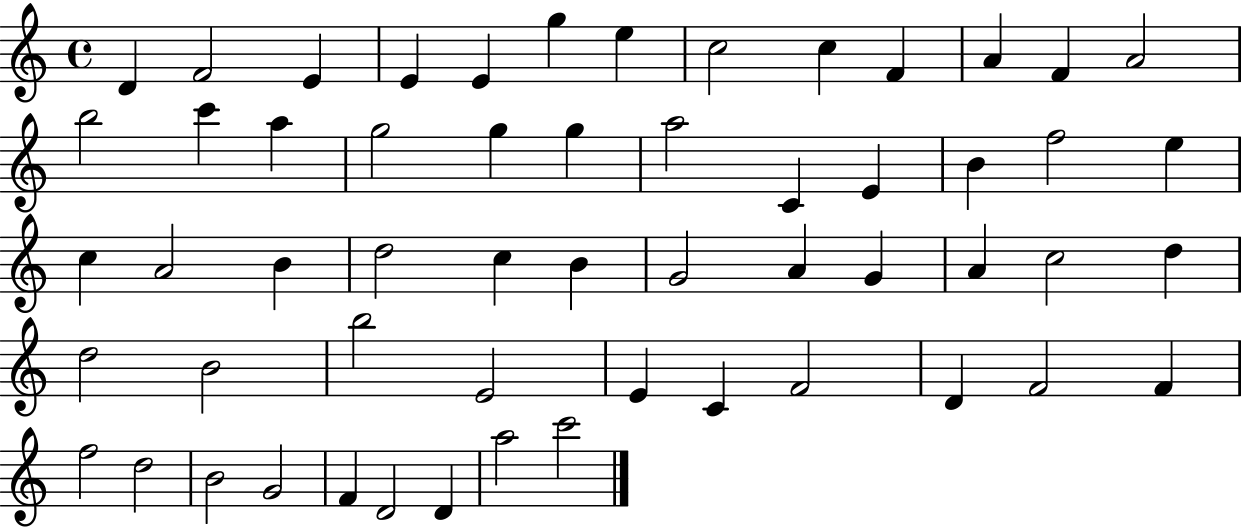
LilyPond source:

{
  \clef treble
  \time 4/4
  \defaultTimeSignature
  \key c \major
  d'4 f'2 e'4 | e'4 e'4 g''4 e''4 | c''2 c''4 f'4 | a'4 f'4 a'2 | \break b''2 c'''4 a''4 | g''2 g''4 g''4 | a''2 c'4 e'4 | b'4 f''2 e''4 | \break c''4 a'2 b'4 | d''2 c''4 b'4 | g'2 a'4 g'4 | a'4 c''2 d''4 | \break d''2 b'2 | b''2 e'2 | e'4 c'4 f'2 | d'4 f'2 f'4 | \break f''2 d''2 | b'2 g'2 | f'4 d'2 d'4 | a''2 c'''2 | \break \bar "|."
}